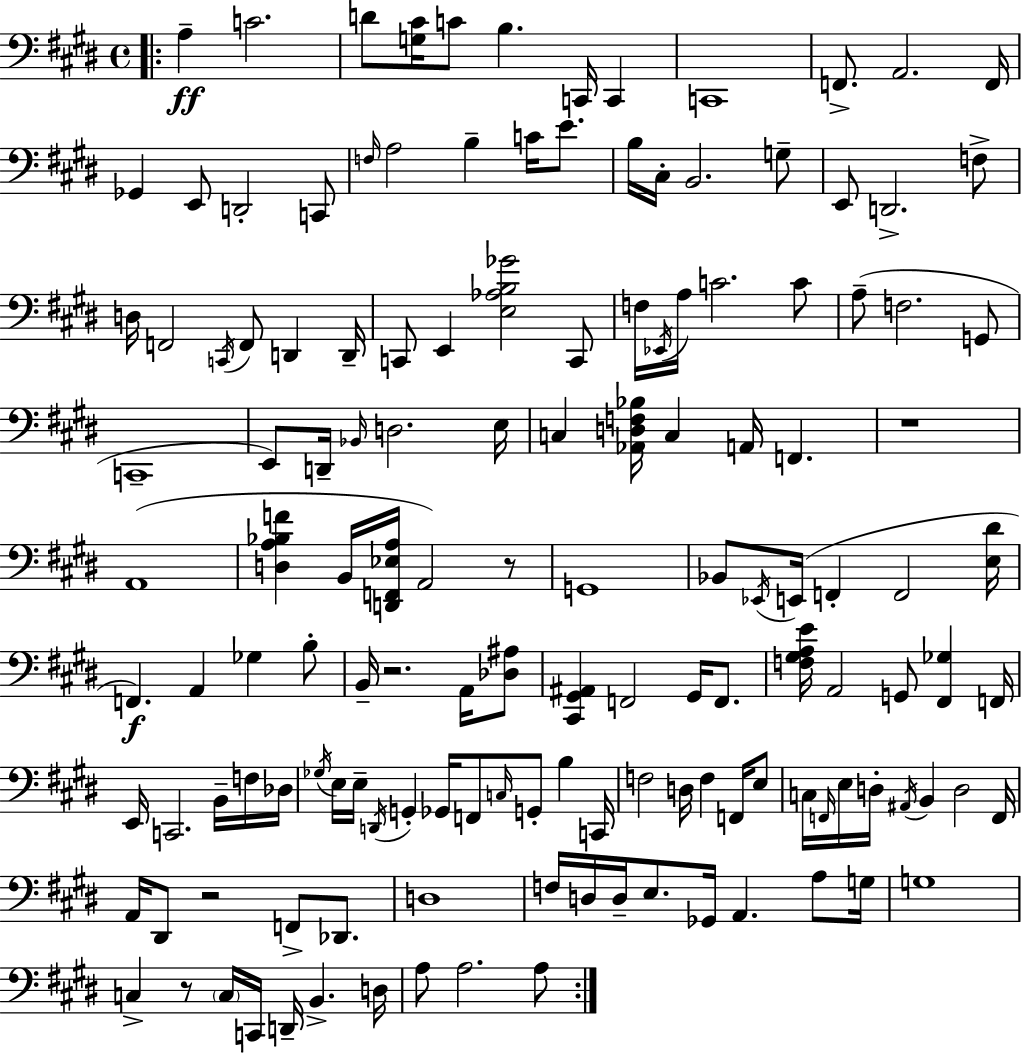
X:1
T:
M:C
L:1/8
K:E clef=bass
|: !ff!!tenuto!A,2 =C6 | =D [=G,C]/2 =C B,3 =C,,/2 =C,,2 | =C,,8 | !accent!=F,,3/2 A,,6 =F,,/2 |
_G,,2 E,, .=D,,4 =C,, | {=F,/2} A,4 !tenuto!B,2 =C/2 E3/2 | B,/2 .C,/2 B,,6 !tenuto!=G, | E,, !accent!=D,,6 !accent!=F, |
=D,/2 =F,,4 {/=C,,/2} =F,, =D,,2 !tenuto!=D,,/2 | =C,, E,,2 [E,_A,B,_G]4 =C,, | =F,/2 {/_E,,/2} A,/2 =C6 =C | (!tenuto!A, =F,6 =G,, |
!tenuto!=C,,8 | E,,) !tenuto!=D,,/2 {_B,,/2} =D,6 E,/2 | =C,2 [_A,,=D,=F,_B,]/2 =C,2 =A,,/2 =F,,3 | z8 |
(A,,8 | [=D,A,_B,=F]2 =B,,/2 [=D,,=F,,_E,A,]/2 A,,4) z | =G,,8 | _B,, {/_E,,/2} (=E,,/2 .=F,,2 =F,,4 [=E,D]/2 |
!f!=F,,3) A,,2 _G,2 .B, | !tenuto!B,,/2 z6 A,,/2 [_D,^A,] | [C,,G,,^A,,]2 =F,,4 G,,/2 =F,,3/2 | [=F,G,A,E]/2 A,,4 =G,, [^F,,_G,]2 =F,,/2 |
E,,/2 =C,,6 !tenuto!B,,/2 =F,/2 _D,/2 | {/_G,/2} E,/2 !tenuto!E,/2 {/=D,,/2} .=G,,2 _G,,/2 =F,, {=C,/2} .=G,, B,2 =C,,/2 | =F,4 =D,/2 =F,2 =F,,/2 E, | =C,/2 {=F,,/2} E,/2 .=D,/2 {/^A,,/2} B,,2 =D,4 =F,,/2 |
A,,/2 D,, z4 !accent!=F,, _D,,3/2 | =D,8 | =F,/2 =D,/2 !tenuto!=D,/2 E,3/2 _G,,/2 A,,3 A, =G,/2 | =G,8 |
!accent!=C,2 z =C,/2 =C,,/2 !tenuto!=D,,/2 !accent!B,,3 =D,/2 | A, A,6 A, :|